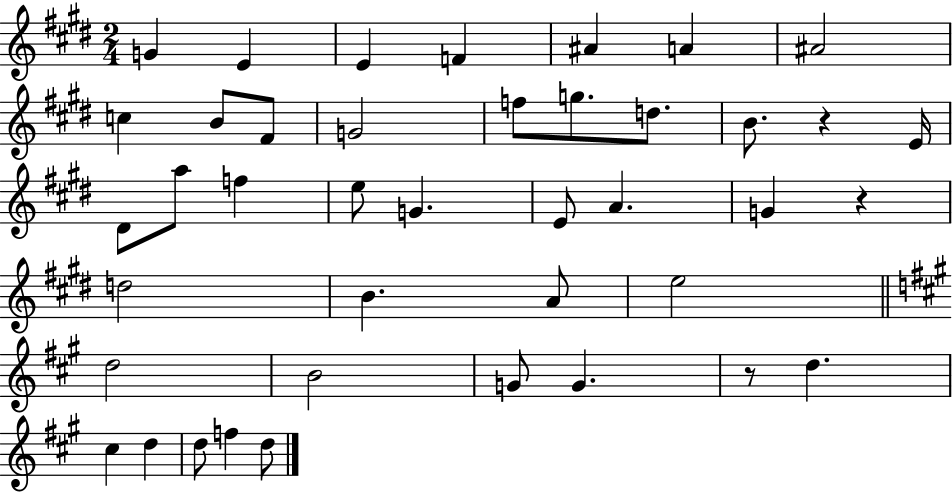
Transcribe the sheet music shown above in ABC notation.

X:1
T:
M:2/4
L:1/8
K:E
=G2 E2 | E2 =F2 | ^A2 =A2 | ^A4 |
=c2 B F | =G4 | =f =g3/2 =d3/2 | B3/2 z2 E/2 |
D a =f2 | e =G3 | E A3 | =G2 z2 |
=d4 | B3 A | e4 ||
K:A
d4 | B4 | =G =G3 | z d3 |
c2 d2 | d =f2 d |]